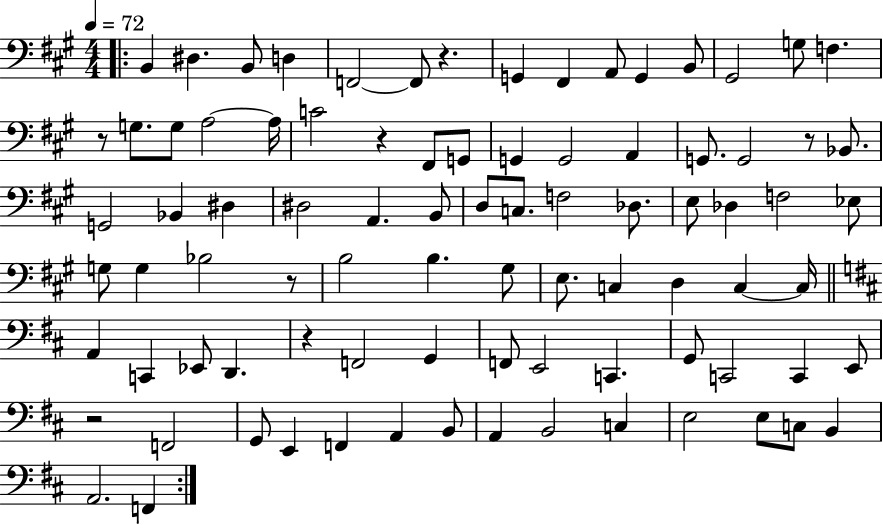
X:1
T:
M:4/4
L:1/8
Q:1/4=72
K:A clef=bass
|: B,,2 ^D,3 B,, =D,2 | =F,,4- =F,, z3 | =G,,2 F,,2 A,, =G,,2 B,, | G,,4 =G, =F,3 |
z =G,3/2 =G, A,4- A,/2 | =C4 z2 F,, =G,, | =G,,2 =G,,4 A,,2 | =G,,3/2 =G,,4 z _B,,3/2 |
=G,,4 _B,,2 ^D,2 | ^D,4 A,,3 B,, | D, =C,3/2 =F,4 _D,3/2 | E, _D,2 =F,4 _E, |
=G, =G,2 _B,4 z | B,4 B,3 G, | E,3/2 =C,2 D,2 =C,2- =C,/2 ||
K:D clef=bass
A,,2 =C,,2 _E,, D,,3 | z2 =F,,4 G,,2 | =F,, E,,4 =C,,3 | G,, =C,,4 =C,,2 E,, |
z4 =F,,4 | G,, E,,2 =F,,2 A,,2 B,, | A,,2 B,,4 =C,2 | E,4 E, =C, B,,2 |
A,,6 =F,,2 :|